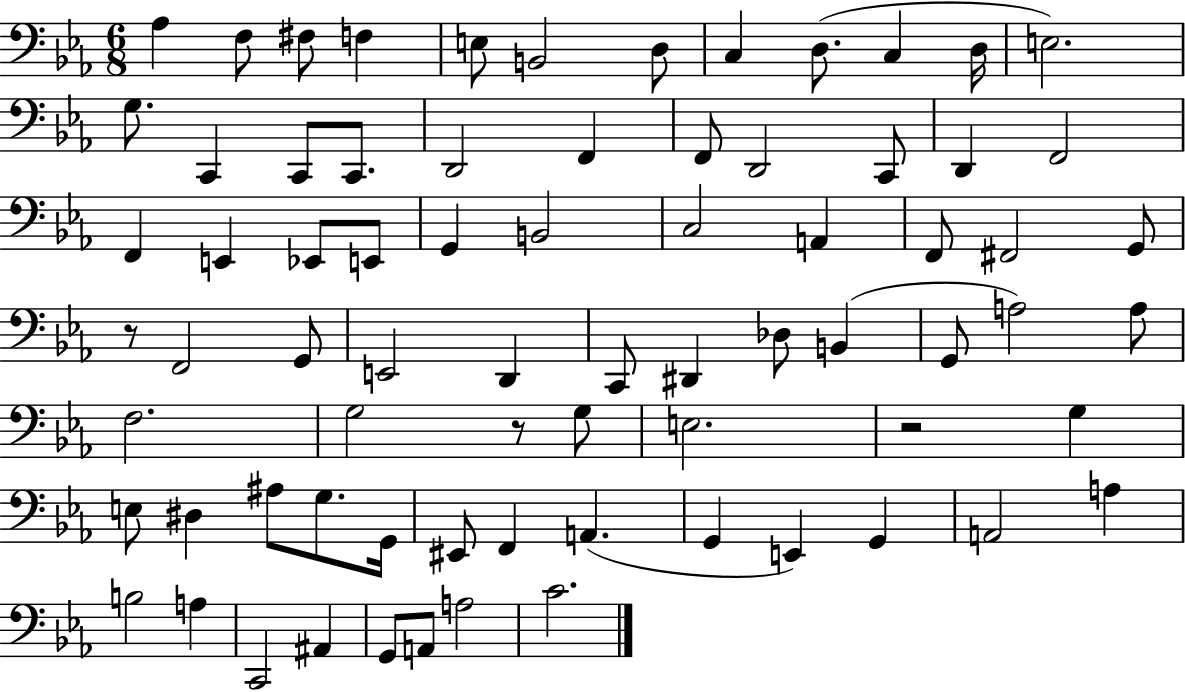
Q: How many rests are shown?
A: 3